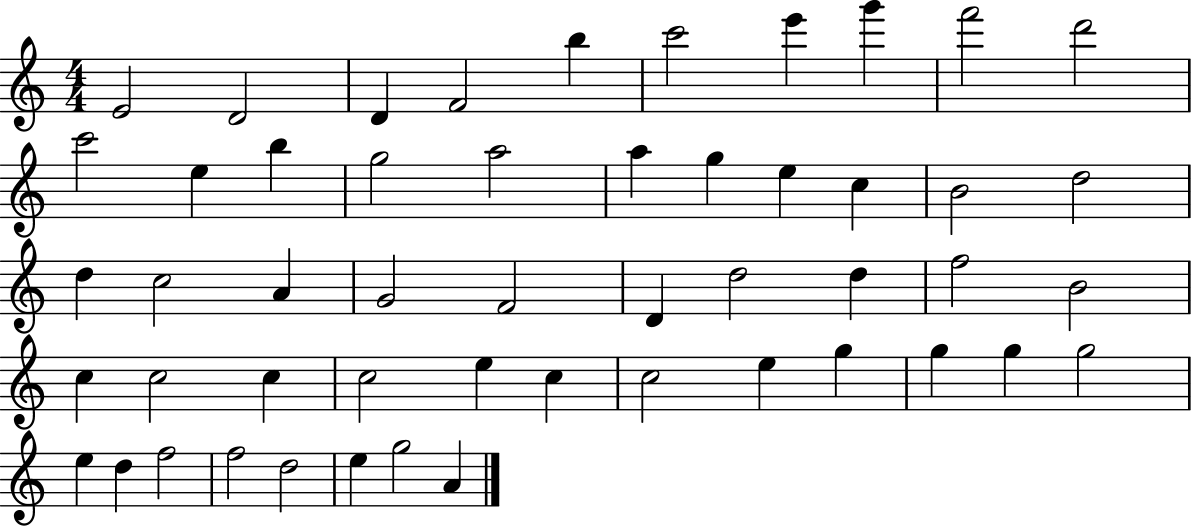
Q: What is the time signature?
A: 4/4